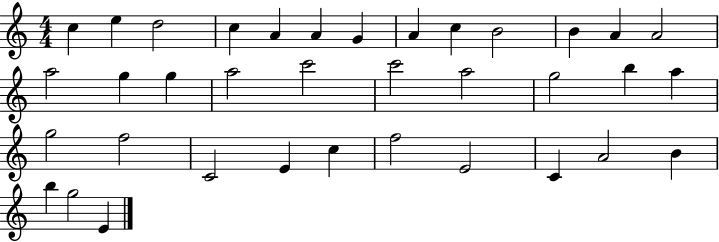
C5/q E5/q D5/h C5/q A4/q A4/q G4/q A4/q C5/q B4/h B4/q A4/q A4/h A5/h G5/q G5/q A5/h C6/h C6/h A5/h G5/h B5/q A5/q G5/h F5/h C4/h E4/q C5/q F5/h E4/h C4/q A4/h B4/q B5/q G5/h E4/q